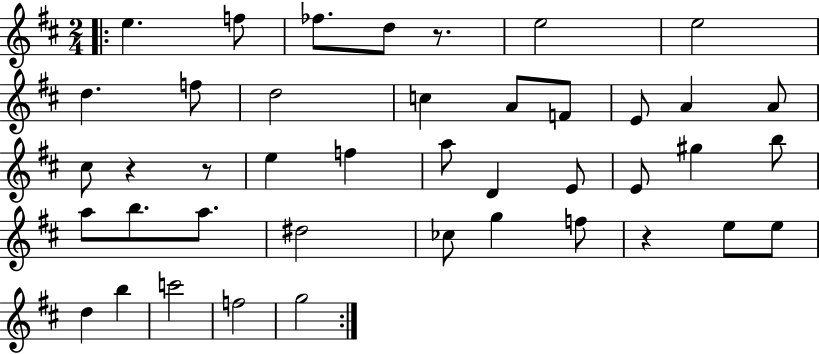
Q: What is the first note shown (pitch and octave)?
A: E5